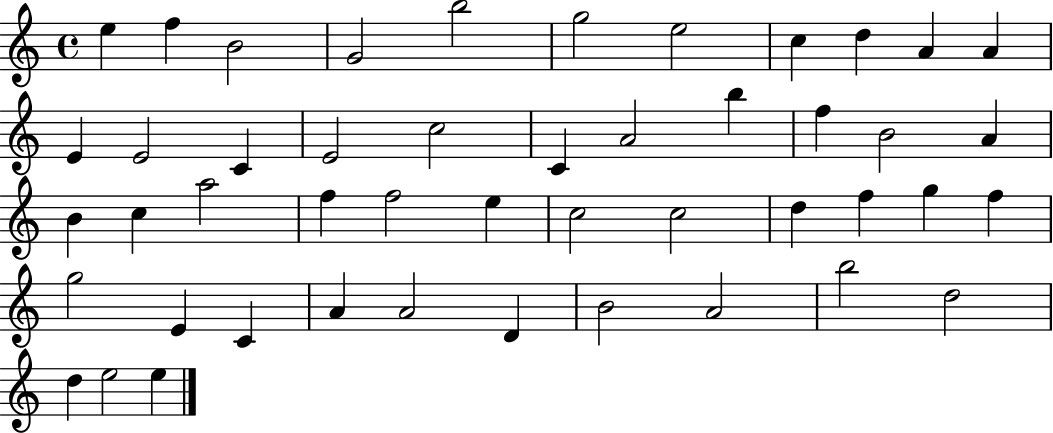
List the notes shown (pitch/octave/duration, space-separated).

E5/q F5/q B4/h G4/h B5/h G5/h E5/h C5/q D5/q A4/q A4/q E4/q E4/h C4/q E4/h C5/h C4/q A4/h B5/q F5/q B4/h A4/q B4/q C5/q A5/h F5/q F5/h E5/q C5/h C5/h D5/q F5/q G5/q F5/q G5/h E4/q C4/q A4/q A4/h D4/q B4/h A4/h B5/h D5/h D5/q E5/h E5/q